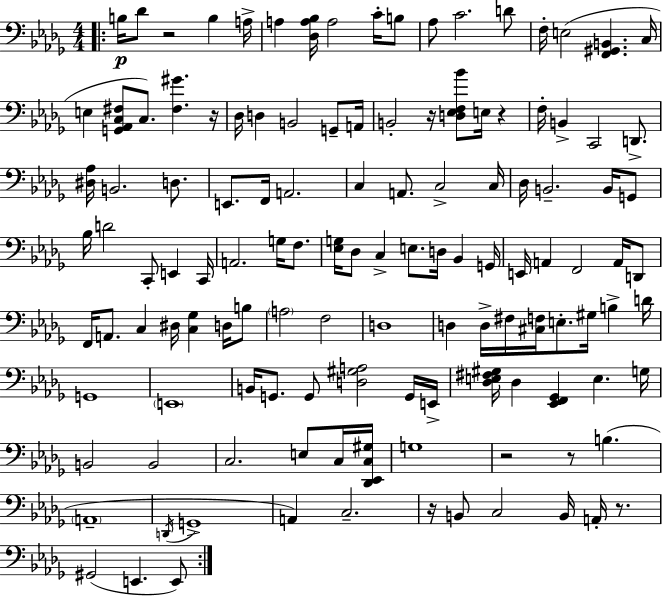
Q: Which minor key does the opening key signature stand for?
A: Bb minor